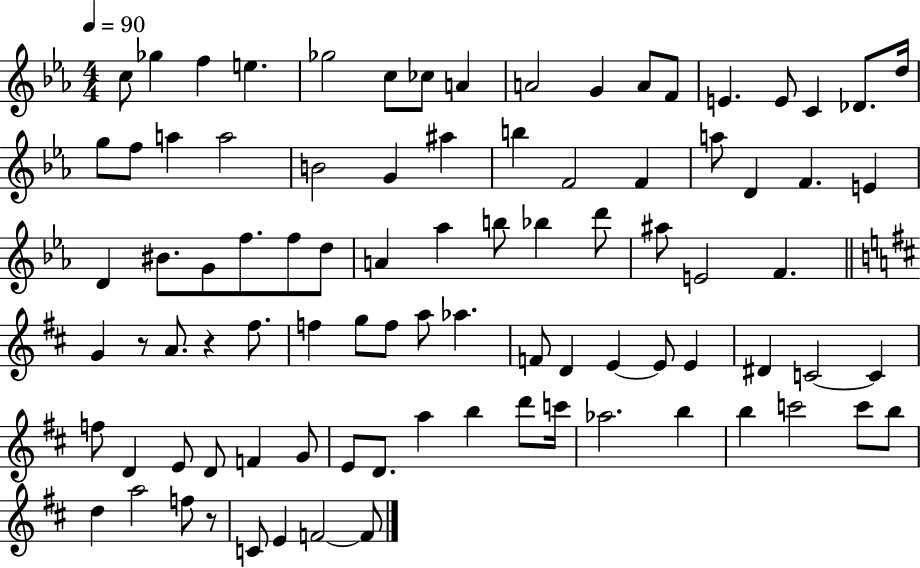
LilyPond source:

{
  \clef treble
  \numericTimeSignature
  \time 4/4
  \key ees \major
  \tempo 4 = 90
  c''8 ges''4 f''4 e''4. | ges''2 c''8 ces''8 a'4 | a'2 g'4 a'8 f'8 | e'4. e'8 c'4 des'8. d''16 | \break g''8 f''8 a''4 a''2 | b'2 g'4 ais''4 | b''4 f'2 f'4 | a''8 d'4 f'4. e'4 | \break d'4 bis'8. g'8 f''8. f''8 d''8 | a'4 aes''4 b''8 bes''4 d'''8 | ais''8 e'2 f'4. | \bar "||" \break \key b \minor g'4 r8 a'8. r4 fis''8. | f''4 g''8 f''8 a''8 aes''4. | f'8 d'4 e'4~ e'8 e'4 | dis'4 c'2~ c'4 | \break f''8 d'4 e'8 d'8 f'4 g'8 | e'8 d'8. a''4 b''4 d'''8 c'''16 | aes''2. b''4 | b''4 c'''2 c'''8 b''8 | \break d''4 a''2 f''8 r8 | c'8 e'4 f'2~ f'8 | \bar "|."
}